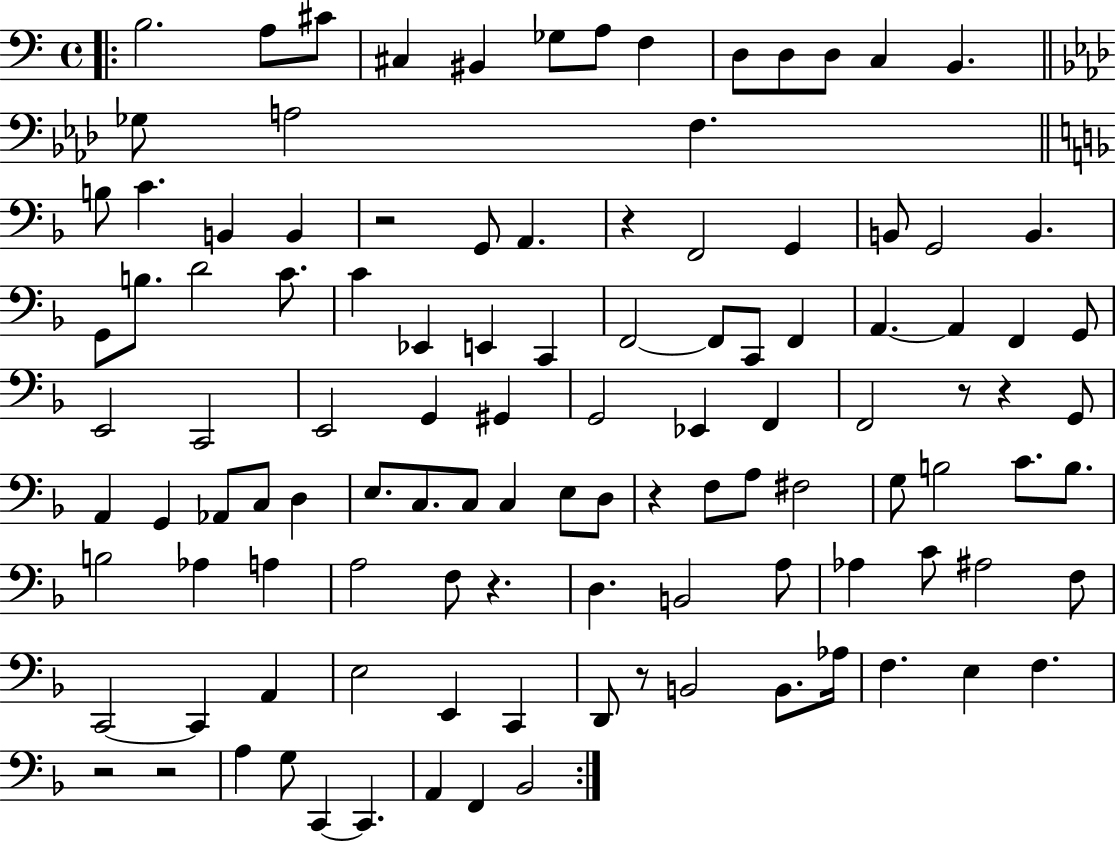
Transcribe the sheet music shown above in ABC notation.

X:1
T:
M:C
L:1/8
K:C clef=bass
|: B,6 A, ^C | ^C,2 ^B,,2 _G, A, F,2 | D, D, D, C,2 B,,3 ||
K:Ab clef=bass
_G, =A,4 F,3 ||
K:F clef=bass
=B, C3 =B,,2 =B,,2 | z4 G,, A,,3 | z2 F,,4 G,,2 | =B,, G,,4 =B,,3 |
G,, =B,3/2 D4 C3/2 | C2 _E,,2 =E,,2 C,,2 | F,,4- F,, C,, F,,2 | A,,3- A,,2 F,,2 G,, |
E,,4 C,,4 | E,,4 G,,2 ^G,,2 | G,,4 _E,,2 F,,2 | F,,4 z z2 G,, |
A,,2 G,,2 _A,, C, D,2 | E,3/2 C,3/2 C, C,2 E, D, | z2 F, A, ^F,4 | G, =B,4 C3/2 =B,3/2 |
=B,4 _A,2 =A,2 | A,4 F, z3 | D,3 =B,,4 A, | _A,2 C ^A,4 F, |
C,,4- C,,2 A,,2 | E,4 E,,2 C,,2 | D,, z =B,,4 =B,,3/2 _A,/2 | F,3 E,2 F,3 |
z4 z4 | A,2 G, C,,2- C,,3 | A,,2 F,,2 B,,4 :|